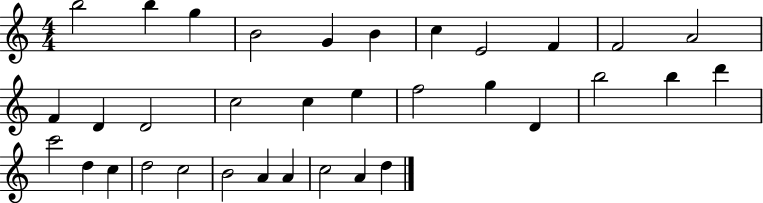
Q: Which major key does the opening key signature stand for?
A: C major